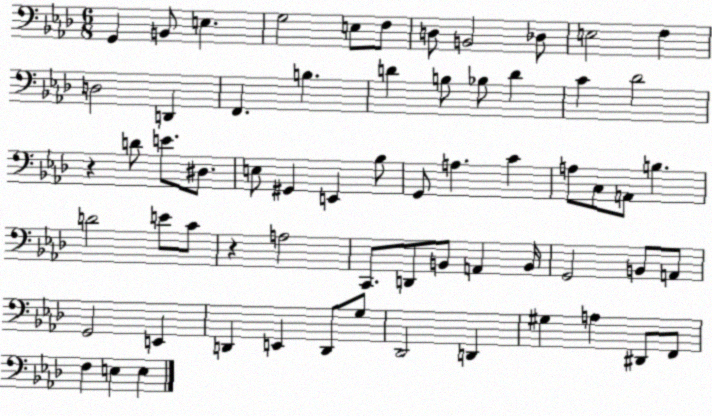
X:1
T:
M:6/8
L:1/8
K:Ab clef=bass
G,,2 =B,, =E,3 | G,4 =E, F, | =D, =B,,4 _D, | =E,4 F,2 |
=D,4 =D,,2 | F,,3 =B,3 | =D2 =B, _B, =D2 | C2 D4 |
z2 =D =E3/2 ^D,3/2 | =E, ^G,,2 =E,,2 B, | G,, =A,3 C2 | =A, C, =A,, =B,3 |
=D4 =E C | z2 =A,4 | C,,3/2 =D,, =B,, =A,,2 =B,,/2 | G,,4 =B,, =A,, |
G,,4 =E,,2 | =D,,2 =E,,2 =D,, G, | D,,4 =D,,2 | ^G,2 =A,2 ^D,, F,, |
F,2 =E,2 =E,2 |]